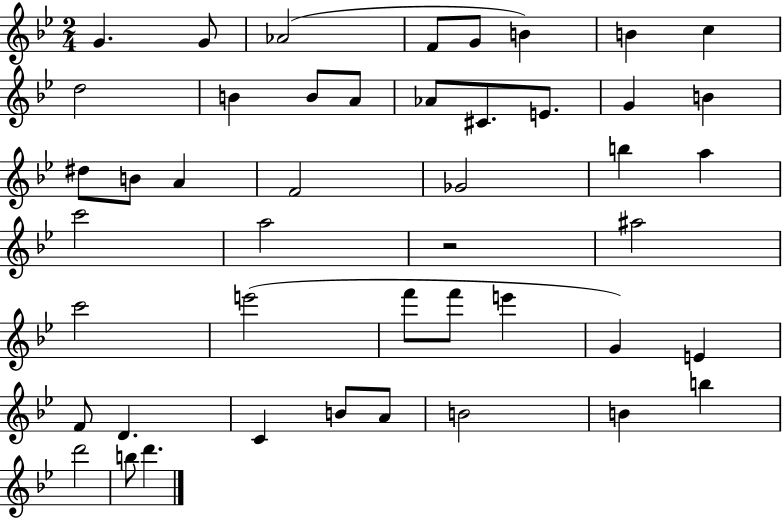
X:1
T:
M:2/4
L:1/8
K:Bb
G3 G | (_A4 | F G =B2) | =B2 c2 |
d4 | =B2 =B A | _A ^C3/2 =E3/2 | G2 =B2 |
^d =B A2 | F4 | _G4 | =b2 a2 |
c'4 | a4 | z4 | ^a4 |
c'4 | (=e'4 | f' f' =e'2 | G2) =E2 |
F D3 | C2 =B A | =B4 | =B2 =b2 |
d'4 | =b d'3 |]